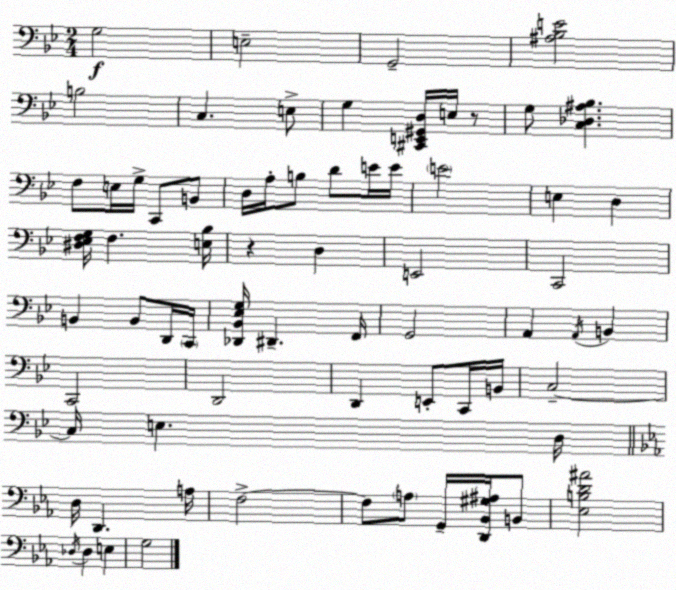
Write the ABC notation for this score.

X:1
T:
M:2/4
L:1/8
K:Gm clef=bass
!f!G,4 | !tenuto!=E,4 | !tenuto!G,,4 | [^A,B,=E]4 |
=B,4 | C,3 !accent!=E, | G,2 [^C,,=E,,^G,,D,]/2 =E,/2 z | G, [C,_D,^A,B,]3 |
F, =E,/2 !accent!G,/2 C,, =B,, | D,/2 .A,/2 =B, D =E/2 =E/2 | =E4 | =E,2 D,2 |
[^D,E,F,G,]/2 F,3 [=E,B,]/2 | z2 D,2 | =E,,4 | C,,4 |
=B,,2 =B,, D,,/2 C,,/2 | [_D,,B,,E,G,]/2 !tenuto!^D,,3 F,,/2 | G,,4 | A,,2 {/A,,/2} =B,,2 |
C,,4 | D,,4 | D,,2 .=E,, C,,/2 =B,,/2 | !tenuto!C,4- |
C,/2 =E,3 D,/2 ||
K:Eb clef=bass
D,/2 D,,3 =A,/2 | !accent!F,4- | F, =A, !tenuto!G,,/2 [D,,B,,^G,^A,]/2 =B,, | [E,=B,D^A]4 |
{/_D,/2} _D,2 =E,2 | G,4 |]